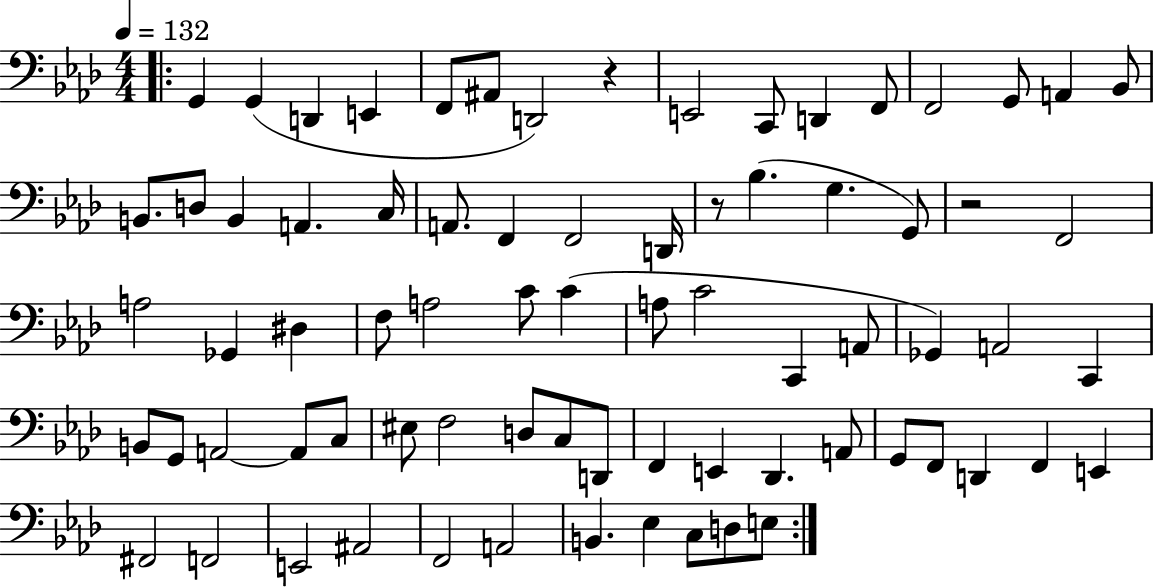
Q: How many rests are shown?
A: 3